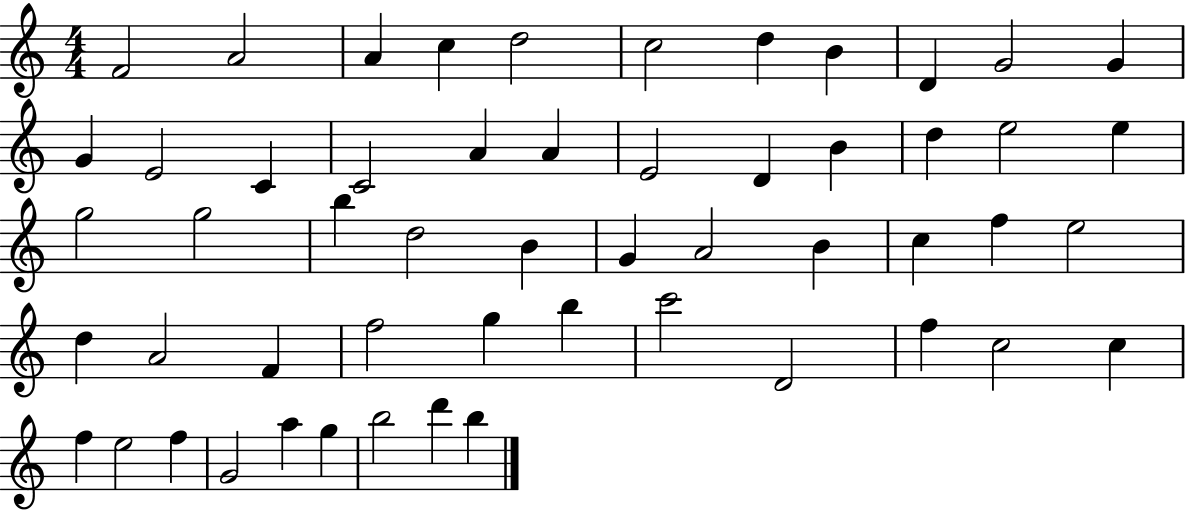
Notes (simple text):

F4/h A4/h A4/q C5/q D5/h C5/h D5/q B4/q D4/q G4/h G4/q G4/q E4/h C4/q C4/h A4/q A4/q E4/h D4/q B4/q D5/q E5/h E5/q G5/h G5/h B5/q D5/h B4/q G4/q A4/h B4/q C5/q F5/q E5/h D5/q A4/h F4/q F5/h G5/q B5/q C6/h D4/h F5/q C5/h C5/q F5/q E5/h F5/q G4/h A5/q G5/q B5/h D6/q B5/q